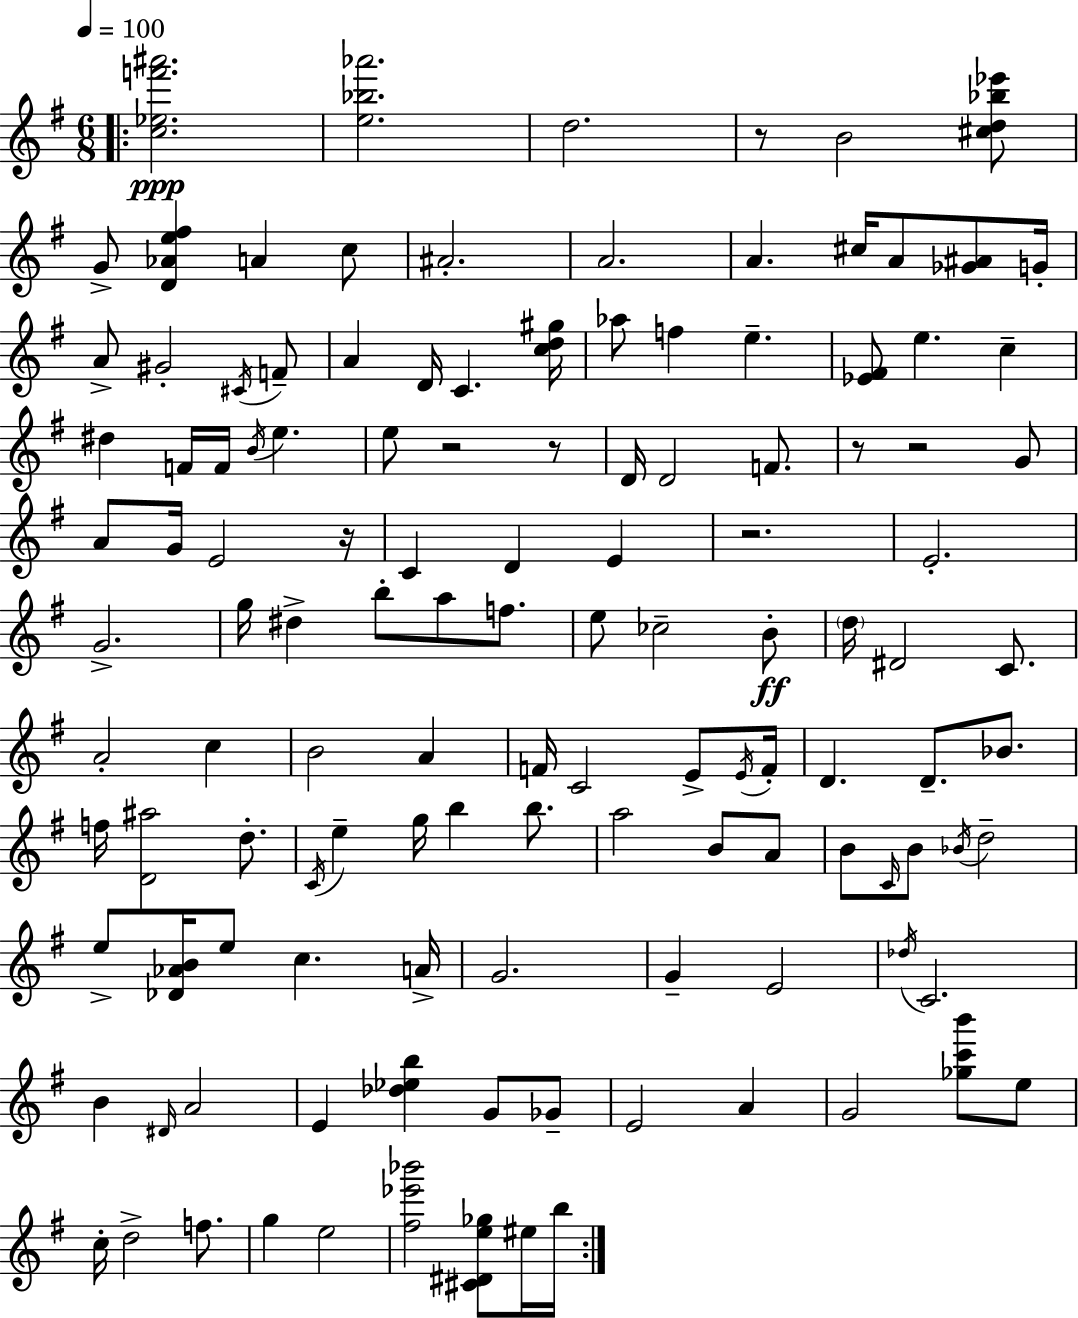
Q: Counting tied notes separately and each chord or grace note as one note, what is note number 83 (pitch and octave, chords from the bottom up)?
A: B4